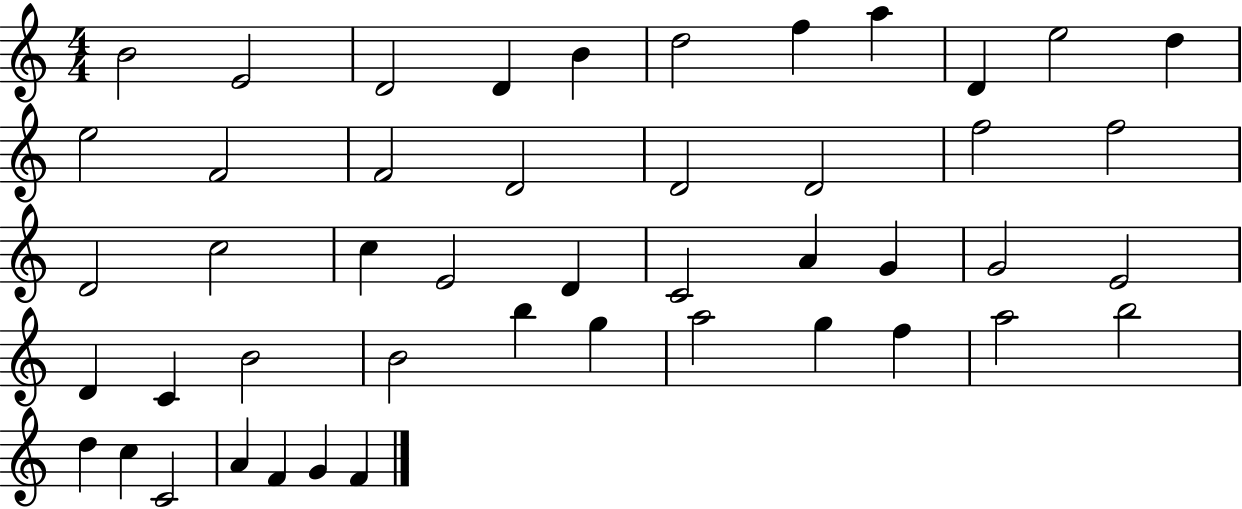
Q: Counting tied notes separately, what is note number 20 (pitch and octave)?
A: D4